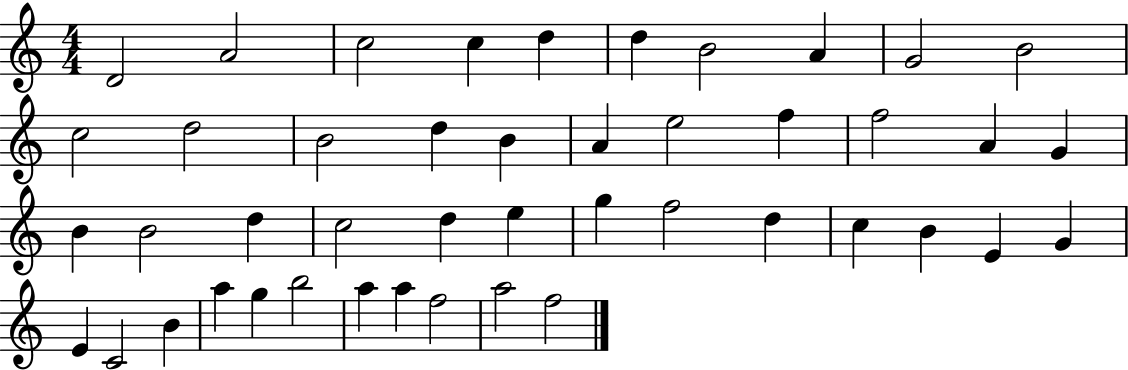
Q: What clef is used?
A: treble